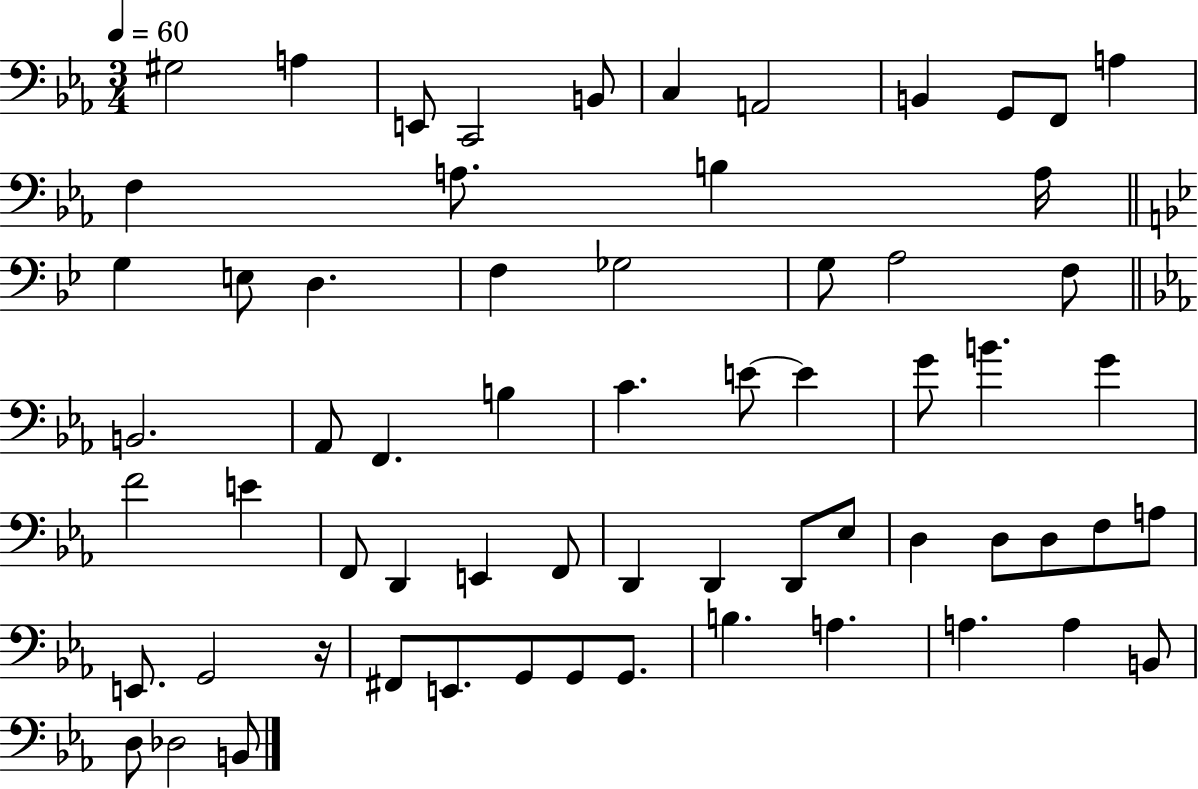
{
  \clef bass
  \numericTimeSignature
  \time 3/4
  \key ees \major
  \tempo 4 = 60
  gis2 a4 | e,8 c,2 b,8 | c4 a,2 | b,4 g,8 f,8 a4 | \break f4 a8. b4 a16 | \bar "||" \break \key bes \major g4 e8 d4. | f4 ges2 | g8 a2 f8 | \bar "||" \break \key c \minor b,2. | aes,8 f,4. b4 | c'4. e'8~ e'4 | g'8 b'4. g'4 | \break f'2 e'4 | f,8 d,4 e,4 f,8 | d,4 d,4 d,8 ees8 | d4 d8 d8 f8 a8 | \break e,8. g,2 r16 | fis,8 e,8. g,8 g,8 g,8. | b4. a4. | a4. a4 b,8 | \break d8 des2 b,8 | \bar "|."
}